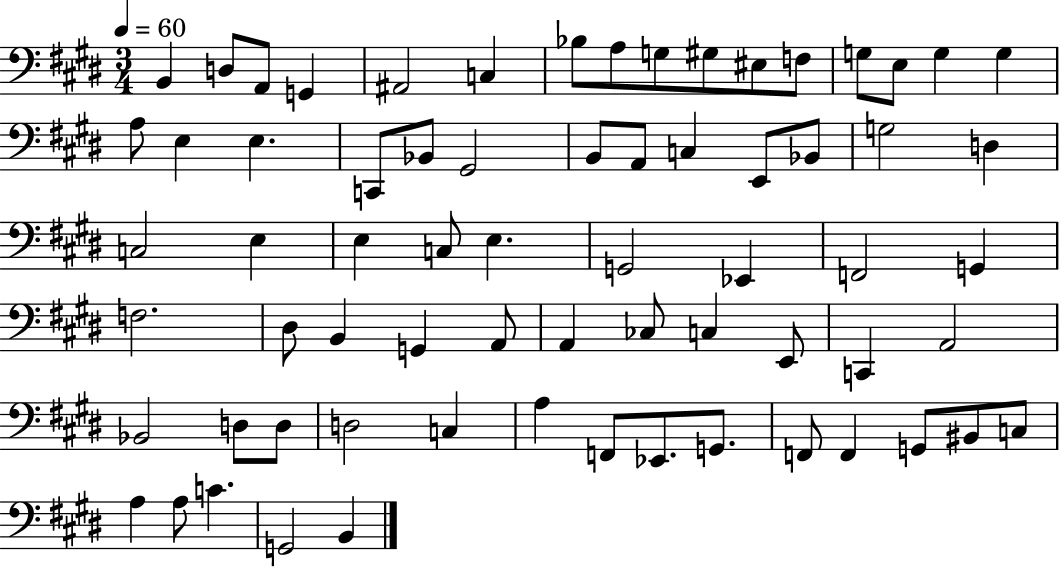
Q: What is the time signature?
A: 3/4